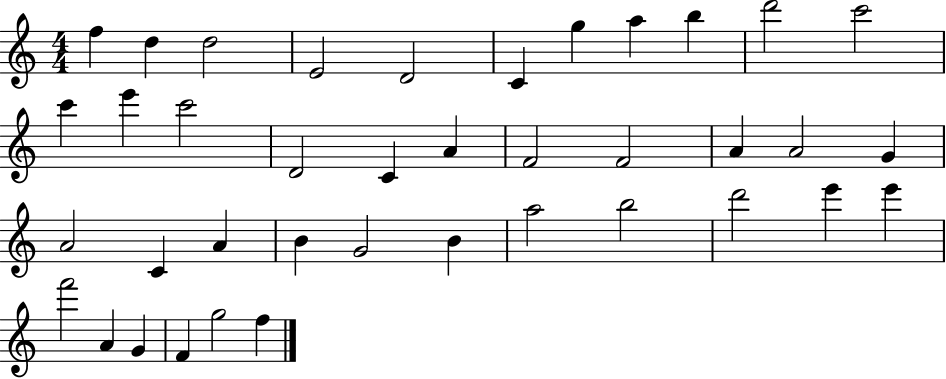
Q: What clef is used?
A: treble